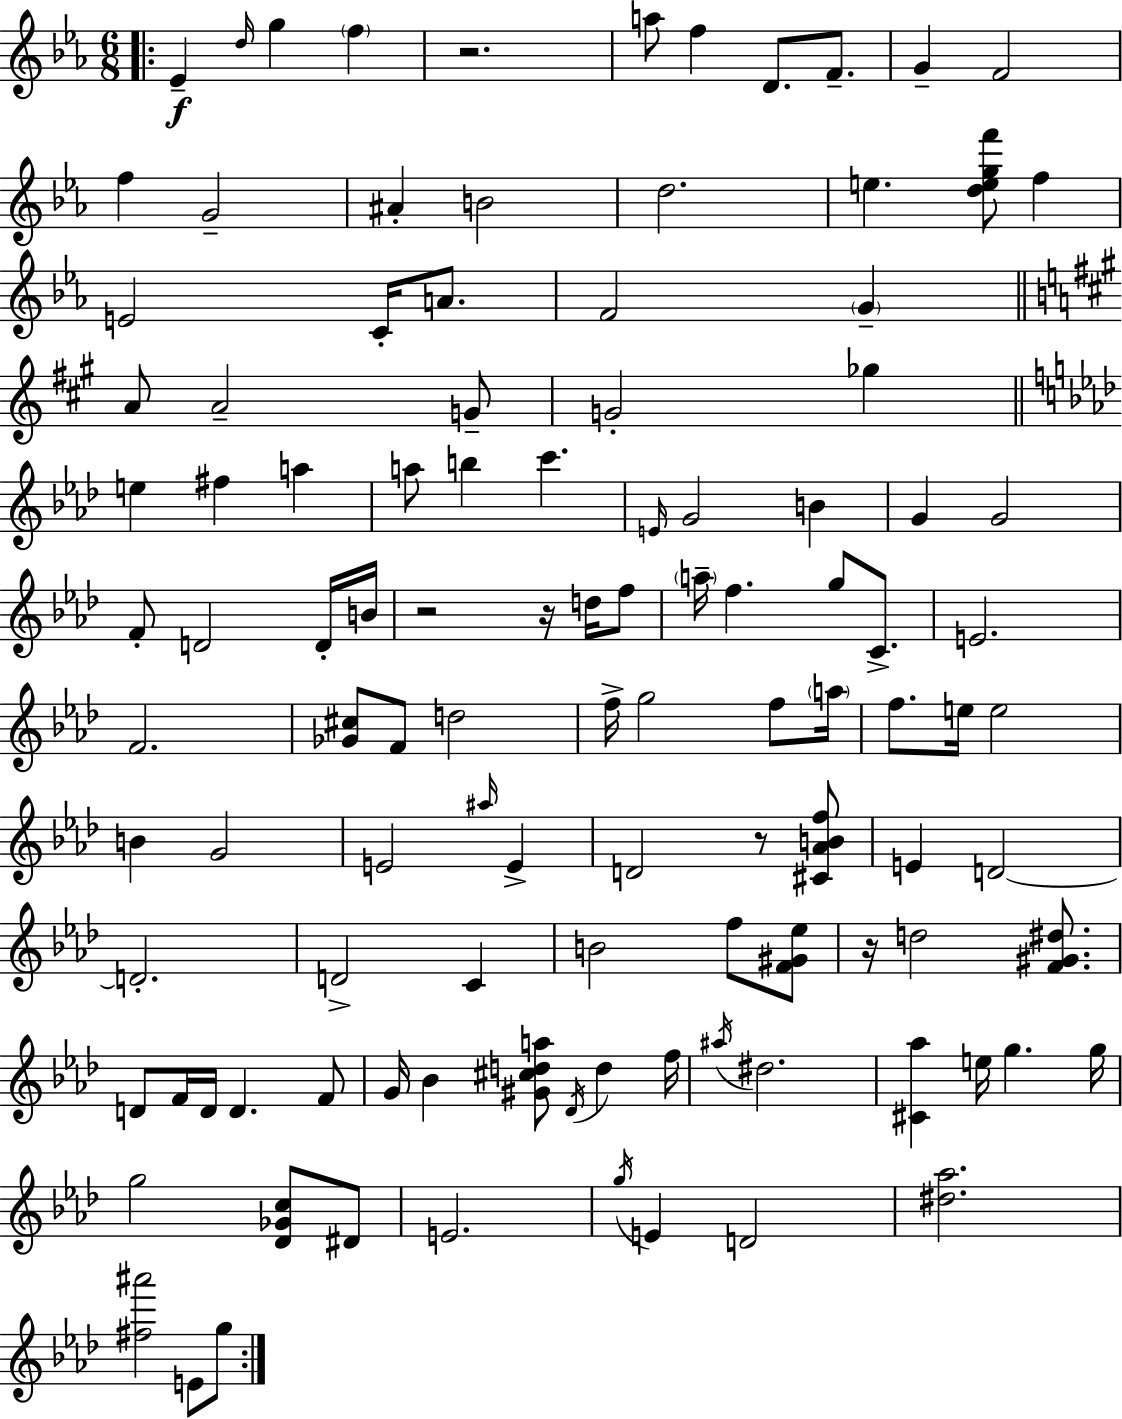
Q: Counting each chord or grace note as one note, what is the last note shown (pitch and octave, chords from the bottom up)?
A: G5